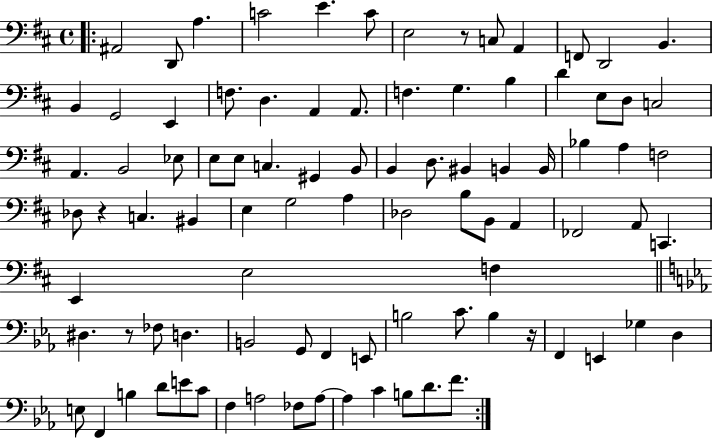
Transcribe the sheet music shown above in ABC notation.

X:1
T:
M:C
L:1/8
K:D clef=bass
|: ^A,,4 D,, =A,3 | =C4 E3 =C | E,4 z =C, A,,2 | =F,, D,,4 B,,3 |
B,,2 G,,4 E,,2 | =F,3/2 D,3 A,,2 A,,3/2 | =F,3 G,3 B,2 | D2 E, D, =C,4 |
A,,3 B,,4 _E, | E, E, =C,3 ^G,,2 B,, | B,,2 D,3/2 ^B,,2 =B,,2 =B,,/2 | _B,2 A,2 =F,4 |
_D, z2 =C,3 ^B,,2 | E,2 G,4 A,2 | _D,4 B, B,, A,,2 | _F,,4 A,, =C,,3 |
E,,2 E,4 =F,2 ||
K:Cm clef=bass
^D,3 z _F, =D,3 | =B,,4 G,, F,,2 =E,, | =B,4 C3/2 =B,2 z/2 | F,,2 =E,,2 _G,2 D,2 |
=E, F,,2 =B,2 D =E C | F,2 =A,4 _F, =A,- | =A,2 C2 =B, D3/2 F3/2 :|